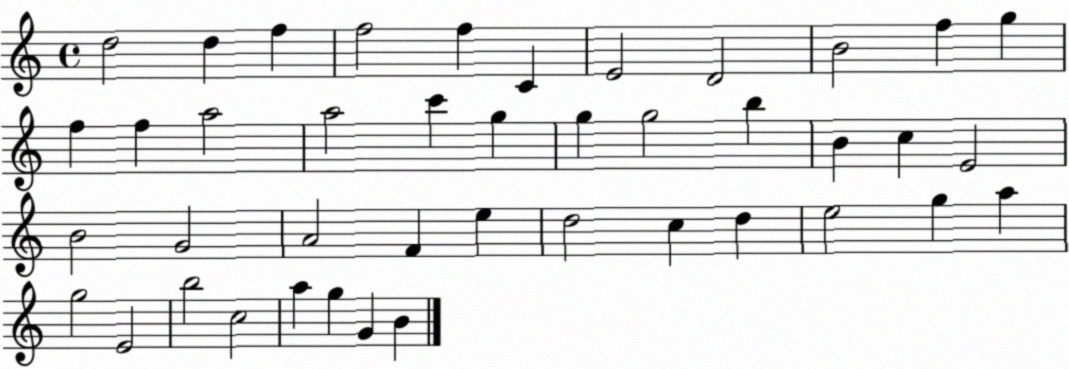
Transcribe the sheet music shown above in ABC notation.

X:1
T:
M:C
L:1/8
K:C
d4 d2 f2 | f4 f2 C2 | E4 D4 | B4 f2 g2 |
f2 f2 a4 | a4 c'2 g2 | g2 g4 b2 | B2 c2 E4 |
B4 G4 | A4 F2 e2 | d4 c2 d2 | e4 g2 a2 |
g4 E4 | b4 c4 | a2 g2 G2 B2 |]